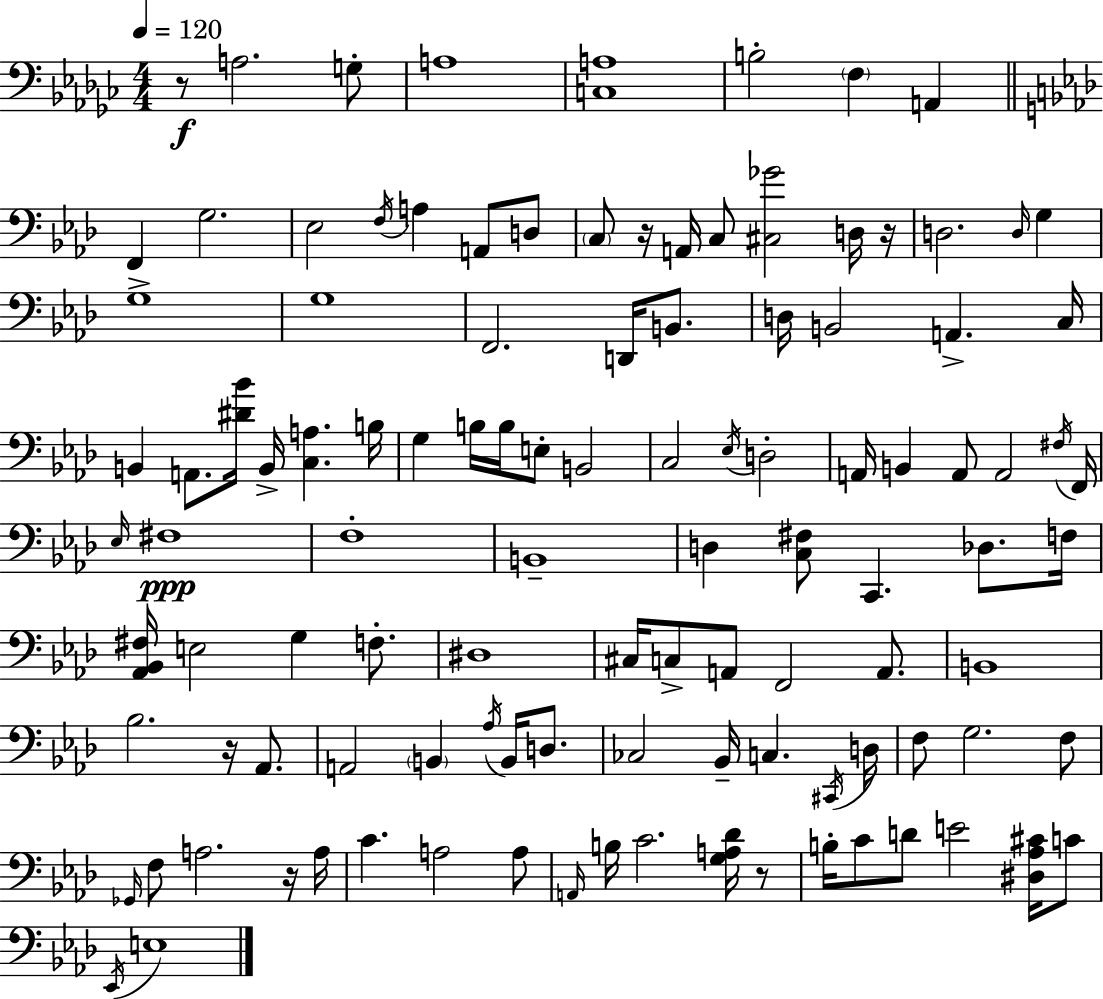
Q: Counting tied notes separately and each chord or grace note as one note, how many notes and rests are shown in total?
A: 111